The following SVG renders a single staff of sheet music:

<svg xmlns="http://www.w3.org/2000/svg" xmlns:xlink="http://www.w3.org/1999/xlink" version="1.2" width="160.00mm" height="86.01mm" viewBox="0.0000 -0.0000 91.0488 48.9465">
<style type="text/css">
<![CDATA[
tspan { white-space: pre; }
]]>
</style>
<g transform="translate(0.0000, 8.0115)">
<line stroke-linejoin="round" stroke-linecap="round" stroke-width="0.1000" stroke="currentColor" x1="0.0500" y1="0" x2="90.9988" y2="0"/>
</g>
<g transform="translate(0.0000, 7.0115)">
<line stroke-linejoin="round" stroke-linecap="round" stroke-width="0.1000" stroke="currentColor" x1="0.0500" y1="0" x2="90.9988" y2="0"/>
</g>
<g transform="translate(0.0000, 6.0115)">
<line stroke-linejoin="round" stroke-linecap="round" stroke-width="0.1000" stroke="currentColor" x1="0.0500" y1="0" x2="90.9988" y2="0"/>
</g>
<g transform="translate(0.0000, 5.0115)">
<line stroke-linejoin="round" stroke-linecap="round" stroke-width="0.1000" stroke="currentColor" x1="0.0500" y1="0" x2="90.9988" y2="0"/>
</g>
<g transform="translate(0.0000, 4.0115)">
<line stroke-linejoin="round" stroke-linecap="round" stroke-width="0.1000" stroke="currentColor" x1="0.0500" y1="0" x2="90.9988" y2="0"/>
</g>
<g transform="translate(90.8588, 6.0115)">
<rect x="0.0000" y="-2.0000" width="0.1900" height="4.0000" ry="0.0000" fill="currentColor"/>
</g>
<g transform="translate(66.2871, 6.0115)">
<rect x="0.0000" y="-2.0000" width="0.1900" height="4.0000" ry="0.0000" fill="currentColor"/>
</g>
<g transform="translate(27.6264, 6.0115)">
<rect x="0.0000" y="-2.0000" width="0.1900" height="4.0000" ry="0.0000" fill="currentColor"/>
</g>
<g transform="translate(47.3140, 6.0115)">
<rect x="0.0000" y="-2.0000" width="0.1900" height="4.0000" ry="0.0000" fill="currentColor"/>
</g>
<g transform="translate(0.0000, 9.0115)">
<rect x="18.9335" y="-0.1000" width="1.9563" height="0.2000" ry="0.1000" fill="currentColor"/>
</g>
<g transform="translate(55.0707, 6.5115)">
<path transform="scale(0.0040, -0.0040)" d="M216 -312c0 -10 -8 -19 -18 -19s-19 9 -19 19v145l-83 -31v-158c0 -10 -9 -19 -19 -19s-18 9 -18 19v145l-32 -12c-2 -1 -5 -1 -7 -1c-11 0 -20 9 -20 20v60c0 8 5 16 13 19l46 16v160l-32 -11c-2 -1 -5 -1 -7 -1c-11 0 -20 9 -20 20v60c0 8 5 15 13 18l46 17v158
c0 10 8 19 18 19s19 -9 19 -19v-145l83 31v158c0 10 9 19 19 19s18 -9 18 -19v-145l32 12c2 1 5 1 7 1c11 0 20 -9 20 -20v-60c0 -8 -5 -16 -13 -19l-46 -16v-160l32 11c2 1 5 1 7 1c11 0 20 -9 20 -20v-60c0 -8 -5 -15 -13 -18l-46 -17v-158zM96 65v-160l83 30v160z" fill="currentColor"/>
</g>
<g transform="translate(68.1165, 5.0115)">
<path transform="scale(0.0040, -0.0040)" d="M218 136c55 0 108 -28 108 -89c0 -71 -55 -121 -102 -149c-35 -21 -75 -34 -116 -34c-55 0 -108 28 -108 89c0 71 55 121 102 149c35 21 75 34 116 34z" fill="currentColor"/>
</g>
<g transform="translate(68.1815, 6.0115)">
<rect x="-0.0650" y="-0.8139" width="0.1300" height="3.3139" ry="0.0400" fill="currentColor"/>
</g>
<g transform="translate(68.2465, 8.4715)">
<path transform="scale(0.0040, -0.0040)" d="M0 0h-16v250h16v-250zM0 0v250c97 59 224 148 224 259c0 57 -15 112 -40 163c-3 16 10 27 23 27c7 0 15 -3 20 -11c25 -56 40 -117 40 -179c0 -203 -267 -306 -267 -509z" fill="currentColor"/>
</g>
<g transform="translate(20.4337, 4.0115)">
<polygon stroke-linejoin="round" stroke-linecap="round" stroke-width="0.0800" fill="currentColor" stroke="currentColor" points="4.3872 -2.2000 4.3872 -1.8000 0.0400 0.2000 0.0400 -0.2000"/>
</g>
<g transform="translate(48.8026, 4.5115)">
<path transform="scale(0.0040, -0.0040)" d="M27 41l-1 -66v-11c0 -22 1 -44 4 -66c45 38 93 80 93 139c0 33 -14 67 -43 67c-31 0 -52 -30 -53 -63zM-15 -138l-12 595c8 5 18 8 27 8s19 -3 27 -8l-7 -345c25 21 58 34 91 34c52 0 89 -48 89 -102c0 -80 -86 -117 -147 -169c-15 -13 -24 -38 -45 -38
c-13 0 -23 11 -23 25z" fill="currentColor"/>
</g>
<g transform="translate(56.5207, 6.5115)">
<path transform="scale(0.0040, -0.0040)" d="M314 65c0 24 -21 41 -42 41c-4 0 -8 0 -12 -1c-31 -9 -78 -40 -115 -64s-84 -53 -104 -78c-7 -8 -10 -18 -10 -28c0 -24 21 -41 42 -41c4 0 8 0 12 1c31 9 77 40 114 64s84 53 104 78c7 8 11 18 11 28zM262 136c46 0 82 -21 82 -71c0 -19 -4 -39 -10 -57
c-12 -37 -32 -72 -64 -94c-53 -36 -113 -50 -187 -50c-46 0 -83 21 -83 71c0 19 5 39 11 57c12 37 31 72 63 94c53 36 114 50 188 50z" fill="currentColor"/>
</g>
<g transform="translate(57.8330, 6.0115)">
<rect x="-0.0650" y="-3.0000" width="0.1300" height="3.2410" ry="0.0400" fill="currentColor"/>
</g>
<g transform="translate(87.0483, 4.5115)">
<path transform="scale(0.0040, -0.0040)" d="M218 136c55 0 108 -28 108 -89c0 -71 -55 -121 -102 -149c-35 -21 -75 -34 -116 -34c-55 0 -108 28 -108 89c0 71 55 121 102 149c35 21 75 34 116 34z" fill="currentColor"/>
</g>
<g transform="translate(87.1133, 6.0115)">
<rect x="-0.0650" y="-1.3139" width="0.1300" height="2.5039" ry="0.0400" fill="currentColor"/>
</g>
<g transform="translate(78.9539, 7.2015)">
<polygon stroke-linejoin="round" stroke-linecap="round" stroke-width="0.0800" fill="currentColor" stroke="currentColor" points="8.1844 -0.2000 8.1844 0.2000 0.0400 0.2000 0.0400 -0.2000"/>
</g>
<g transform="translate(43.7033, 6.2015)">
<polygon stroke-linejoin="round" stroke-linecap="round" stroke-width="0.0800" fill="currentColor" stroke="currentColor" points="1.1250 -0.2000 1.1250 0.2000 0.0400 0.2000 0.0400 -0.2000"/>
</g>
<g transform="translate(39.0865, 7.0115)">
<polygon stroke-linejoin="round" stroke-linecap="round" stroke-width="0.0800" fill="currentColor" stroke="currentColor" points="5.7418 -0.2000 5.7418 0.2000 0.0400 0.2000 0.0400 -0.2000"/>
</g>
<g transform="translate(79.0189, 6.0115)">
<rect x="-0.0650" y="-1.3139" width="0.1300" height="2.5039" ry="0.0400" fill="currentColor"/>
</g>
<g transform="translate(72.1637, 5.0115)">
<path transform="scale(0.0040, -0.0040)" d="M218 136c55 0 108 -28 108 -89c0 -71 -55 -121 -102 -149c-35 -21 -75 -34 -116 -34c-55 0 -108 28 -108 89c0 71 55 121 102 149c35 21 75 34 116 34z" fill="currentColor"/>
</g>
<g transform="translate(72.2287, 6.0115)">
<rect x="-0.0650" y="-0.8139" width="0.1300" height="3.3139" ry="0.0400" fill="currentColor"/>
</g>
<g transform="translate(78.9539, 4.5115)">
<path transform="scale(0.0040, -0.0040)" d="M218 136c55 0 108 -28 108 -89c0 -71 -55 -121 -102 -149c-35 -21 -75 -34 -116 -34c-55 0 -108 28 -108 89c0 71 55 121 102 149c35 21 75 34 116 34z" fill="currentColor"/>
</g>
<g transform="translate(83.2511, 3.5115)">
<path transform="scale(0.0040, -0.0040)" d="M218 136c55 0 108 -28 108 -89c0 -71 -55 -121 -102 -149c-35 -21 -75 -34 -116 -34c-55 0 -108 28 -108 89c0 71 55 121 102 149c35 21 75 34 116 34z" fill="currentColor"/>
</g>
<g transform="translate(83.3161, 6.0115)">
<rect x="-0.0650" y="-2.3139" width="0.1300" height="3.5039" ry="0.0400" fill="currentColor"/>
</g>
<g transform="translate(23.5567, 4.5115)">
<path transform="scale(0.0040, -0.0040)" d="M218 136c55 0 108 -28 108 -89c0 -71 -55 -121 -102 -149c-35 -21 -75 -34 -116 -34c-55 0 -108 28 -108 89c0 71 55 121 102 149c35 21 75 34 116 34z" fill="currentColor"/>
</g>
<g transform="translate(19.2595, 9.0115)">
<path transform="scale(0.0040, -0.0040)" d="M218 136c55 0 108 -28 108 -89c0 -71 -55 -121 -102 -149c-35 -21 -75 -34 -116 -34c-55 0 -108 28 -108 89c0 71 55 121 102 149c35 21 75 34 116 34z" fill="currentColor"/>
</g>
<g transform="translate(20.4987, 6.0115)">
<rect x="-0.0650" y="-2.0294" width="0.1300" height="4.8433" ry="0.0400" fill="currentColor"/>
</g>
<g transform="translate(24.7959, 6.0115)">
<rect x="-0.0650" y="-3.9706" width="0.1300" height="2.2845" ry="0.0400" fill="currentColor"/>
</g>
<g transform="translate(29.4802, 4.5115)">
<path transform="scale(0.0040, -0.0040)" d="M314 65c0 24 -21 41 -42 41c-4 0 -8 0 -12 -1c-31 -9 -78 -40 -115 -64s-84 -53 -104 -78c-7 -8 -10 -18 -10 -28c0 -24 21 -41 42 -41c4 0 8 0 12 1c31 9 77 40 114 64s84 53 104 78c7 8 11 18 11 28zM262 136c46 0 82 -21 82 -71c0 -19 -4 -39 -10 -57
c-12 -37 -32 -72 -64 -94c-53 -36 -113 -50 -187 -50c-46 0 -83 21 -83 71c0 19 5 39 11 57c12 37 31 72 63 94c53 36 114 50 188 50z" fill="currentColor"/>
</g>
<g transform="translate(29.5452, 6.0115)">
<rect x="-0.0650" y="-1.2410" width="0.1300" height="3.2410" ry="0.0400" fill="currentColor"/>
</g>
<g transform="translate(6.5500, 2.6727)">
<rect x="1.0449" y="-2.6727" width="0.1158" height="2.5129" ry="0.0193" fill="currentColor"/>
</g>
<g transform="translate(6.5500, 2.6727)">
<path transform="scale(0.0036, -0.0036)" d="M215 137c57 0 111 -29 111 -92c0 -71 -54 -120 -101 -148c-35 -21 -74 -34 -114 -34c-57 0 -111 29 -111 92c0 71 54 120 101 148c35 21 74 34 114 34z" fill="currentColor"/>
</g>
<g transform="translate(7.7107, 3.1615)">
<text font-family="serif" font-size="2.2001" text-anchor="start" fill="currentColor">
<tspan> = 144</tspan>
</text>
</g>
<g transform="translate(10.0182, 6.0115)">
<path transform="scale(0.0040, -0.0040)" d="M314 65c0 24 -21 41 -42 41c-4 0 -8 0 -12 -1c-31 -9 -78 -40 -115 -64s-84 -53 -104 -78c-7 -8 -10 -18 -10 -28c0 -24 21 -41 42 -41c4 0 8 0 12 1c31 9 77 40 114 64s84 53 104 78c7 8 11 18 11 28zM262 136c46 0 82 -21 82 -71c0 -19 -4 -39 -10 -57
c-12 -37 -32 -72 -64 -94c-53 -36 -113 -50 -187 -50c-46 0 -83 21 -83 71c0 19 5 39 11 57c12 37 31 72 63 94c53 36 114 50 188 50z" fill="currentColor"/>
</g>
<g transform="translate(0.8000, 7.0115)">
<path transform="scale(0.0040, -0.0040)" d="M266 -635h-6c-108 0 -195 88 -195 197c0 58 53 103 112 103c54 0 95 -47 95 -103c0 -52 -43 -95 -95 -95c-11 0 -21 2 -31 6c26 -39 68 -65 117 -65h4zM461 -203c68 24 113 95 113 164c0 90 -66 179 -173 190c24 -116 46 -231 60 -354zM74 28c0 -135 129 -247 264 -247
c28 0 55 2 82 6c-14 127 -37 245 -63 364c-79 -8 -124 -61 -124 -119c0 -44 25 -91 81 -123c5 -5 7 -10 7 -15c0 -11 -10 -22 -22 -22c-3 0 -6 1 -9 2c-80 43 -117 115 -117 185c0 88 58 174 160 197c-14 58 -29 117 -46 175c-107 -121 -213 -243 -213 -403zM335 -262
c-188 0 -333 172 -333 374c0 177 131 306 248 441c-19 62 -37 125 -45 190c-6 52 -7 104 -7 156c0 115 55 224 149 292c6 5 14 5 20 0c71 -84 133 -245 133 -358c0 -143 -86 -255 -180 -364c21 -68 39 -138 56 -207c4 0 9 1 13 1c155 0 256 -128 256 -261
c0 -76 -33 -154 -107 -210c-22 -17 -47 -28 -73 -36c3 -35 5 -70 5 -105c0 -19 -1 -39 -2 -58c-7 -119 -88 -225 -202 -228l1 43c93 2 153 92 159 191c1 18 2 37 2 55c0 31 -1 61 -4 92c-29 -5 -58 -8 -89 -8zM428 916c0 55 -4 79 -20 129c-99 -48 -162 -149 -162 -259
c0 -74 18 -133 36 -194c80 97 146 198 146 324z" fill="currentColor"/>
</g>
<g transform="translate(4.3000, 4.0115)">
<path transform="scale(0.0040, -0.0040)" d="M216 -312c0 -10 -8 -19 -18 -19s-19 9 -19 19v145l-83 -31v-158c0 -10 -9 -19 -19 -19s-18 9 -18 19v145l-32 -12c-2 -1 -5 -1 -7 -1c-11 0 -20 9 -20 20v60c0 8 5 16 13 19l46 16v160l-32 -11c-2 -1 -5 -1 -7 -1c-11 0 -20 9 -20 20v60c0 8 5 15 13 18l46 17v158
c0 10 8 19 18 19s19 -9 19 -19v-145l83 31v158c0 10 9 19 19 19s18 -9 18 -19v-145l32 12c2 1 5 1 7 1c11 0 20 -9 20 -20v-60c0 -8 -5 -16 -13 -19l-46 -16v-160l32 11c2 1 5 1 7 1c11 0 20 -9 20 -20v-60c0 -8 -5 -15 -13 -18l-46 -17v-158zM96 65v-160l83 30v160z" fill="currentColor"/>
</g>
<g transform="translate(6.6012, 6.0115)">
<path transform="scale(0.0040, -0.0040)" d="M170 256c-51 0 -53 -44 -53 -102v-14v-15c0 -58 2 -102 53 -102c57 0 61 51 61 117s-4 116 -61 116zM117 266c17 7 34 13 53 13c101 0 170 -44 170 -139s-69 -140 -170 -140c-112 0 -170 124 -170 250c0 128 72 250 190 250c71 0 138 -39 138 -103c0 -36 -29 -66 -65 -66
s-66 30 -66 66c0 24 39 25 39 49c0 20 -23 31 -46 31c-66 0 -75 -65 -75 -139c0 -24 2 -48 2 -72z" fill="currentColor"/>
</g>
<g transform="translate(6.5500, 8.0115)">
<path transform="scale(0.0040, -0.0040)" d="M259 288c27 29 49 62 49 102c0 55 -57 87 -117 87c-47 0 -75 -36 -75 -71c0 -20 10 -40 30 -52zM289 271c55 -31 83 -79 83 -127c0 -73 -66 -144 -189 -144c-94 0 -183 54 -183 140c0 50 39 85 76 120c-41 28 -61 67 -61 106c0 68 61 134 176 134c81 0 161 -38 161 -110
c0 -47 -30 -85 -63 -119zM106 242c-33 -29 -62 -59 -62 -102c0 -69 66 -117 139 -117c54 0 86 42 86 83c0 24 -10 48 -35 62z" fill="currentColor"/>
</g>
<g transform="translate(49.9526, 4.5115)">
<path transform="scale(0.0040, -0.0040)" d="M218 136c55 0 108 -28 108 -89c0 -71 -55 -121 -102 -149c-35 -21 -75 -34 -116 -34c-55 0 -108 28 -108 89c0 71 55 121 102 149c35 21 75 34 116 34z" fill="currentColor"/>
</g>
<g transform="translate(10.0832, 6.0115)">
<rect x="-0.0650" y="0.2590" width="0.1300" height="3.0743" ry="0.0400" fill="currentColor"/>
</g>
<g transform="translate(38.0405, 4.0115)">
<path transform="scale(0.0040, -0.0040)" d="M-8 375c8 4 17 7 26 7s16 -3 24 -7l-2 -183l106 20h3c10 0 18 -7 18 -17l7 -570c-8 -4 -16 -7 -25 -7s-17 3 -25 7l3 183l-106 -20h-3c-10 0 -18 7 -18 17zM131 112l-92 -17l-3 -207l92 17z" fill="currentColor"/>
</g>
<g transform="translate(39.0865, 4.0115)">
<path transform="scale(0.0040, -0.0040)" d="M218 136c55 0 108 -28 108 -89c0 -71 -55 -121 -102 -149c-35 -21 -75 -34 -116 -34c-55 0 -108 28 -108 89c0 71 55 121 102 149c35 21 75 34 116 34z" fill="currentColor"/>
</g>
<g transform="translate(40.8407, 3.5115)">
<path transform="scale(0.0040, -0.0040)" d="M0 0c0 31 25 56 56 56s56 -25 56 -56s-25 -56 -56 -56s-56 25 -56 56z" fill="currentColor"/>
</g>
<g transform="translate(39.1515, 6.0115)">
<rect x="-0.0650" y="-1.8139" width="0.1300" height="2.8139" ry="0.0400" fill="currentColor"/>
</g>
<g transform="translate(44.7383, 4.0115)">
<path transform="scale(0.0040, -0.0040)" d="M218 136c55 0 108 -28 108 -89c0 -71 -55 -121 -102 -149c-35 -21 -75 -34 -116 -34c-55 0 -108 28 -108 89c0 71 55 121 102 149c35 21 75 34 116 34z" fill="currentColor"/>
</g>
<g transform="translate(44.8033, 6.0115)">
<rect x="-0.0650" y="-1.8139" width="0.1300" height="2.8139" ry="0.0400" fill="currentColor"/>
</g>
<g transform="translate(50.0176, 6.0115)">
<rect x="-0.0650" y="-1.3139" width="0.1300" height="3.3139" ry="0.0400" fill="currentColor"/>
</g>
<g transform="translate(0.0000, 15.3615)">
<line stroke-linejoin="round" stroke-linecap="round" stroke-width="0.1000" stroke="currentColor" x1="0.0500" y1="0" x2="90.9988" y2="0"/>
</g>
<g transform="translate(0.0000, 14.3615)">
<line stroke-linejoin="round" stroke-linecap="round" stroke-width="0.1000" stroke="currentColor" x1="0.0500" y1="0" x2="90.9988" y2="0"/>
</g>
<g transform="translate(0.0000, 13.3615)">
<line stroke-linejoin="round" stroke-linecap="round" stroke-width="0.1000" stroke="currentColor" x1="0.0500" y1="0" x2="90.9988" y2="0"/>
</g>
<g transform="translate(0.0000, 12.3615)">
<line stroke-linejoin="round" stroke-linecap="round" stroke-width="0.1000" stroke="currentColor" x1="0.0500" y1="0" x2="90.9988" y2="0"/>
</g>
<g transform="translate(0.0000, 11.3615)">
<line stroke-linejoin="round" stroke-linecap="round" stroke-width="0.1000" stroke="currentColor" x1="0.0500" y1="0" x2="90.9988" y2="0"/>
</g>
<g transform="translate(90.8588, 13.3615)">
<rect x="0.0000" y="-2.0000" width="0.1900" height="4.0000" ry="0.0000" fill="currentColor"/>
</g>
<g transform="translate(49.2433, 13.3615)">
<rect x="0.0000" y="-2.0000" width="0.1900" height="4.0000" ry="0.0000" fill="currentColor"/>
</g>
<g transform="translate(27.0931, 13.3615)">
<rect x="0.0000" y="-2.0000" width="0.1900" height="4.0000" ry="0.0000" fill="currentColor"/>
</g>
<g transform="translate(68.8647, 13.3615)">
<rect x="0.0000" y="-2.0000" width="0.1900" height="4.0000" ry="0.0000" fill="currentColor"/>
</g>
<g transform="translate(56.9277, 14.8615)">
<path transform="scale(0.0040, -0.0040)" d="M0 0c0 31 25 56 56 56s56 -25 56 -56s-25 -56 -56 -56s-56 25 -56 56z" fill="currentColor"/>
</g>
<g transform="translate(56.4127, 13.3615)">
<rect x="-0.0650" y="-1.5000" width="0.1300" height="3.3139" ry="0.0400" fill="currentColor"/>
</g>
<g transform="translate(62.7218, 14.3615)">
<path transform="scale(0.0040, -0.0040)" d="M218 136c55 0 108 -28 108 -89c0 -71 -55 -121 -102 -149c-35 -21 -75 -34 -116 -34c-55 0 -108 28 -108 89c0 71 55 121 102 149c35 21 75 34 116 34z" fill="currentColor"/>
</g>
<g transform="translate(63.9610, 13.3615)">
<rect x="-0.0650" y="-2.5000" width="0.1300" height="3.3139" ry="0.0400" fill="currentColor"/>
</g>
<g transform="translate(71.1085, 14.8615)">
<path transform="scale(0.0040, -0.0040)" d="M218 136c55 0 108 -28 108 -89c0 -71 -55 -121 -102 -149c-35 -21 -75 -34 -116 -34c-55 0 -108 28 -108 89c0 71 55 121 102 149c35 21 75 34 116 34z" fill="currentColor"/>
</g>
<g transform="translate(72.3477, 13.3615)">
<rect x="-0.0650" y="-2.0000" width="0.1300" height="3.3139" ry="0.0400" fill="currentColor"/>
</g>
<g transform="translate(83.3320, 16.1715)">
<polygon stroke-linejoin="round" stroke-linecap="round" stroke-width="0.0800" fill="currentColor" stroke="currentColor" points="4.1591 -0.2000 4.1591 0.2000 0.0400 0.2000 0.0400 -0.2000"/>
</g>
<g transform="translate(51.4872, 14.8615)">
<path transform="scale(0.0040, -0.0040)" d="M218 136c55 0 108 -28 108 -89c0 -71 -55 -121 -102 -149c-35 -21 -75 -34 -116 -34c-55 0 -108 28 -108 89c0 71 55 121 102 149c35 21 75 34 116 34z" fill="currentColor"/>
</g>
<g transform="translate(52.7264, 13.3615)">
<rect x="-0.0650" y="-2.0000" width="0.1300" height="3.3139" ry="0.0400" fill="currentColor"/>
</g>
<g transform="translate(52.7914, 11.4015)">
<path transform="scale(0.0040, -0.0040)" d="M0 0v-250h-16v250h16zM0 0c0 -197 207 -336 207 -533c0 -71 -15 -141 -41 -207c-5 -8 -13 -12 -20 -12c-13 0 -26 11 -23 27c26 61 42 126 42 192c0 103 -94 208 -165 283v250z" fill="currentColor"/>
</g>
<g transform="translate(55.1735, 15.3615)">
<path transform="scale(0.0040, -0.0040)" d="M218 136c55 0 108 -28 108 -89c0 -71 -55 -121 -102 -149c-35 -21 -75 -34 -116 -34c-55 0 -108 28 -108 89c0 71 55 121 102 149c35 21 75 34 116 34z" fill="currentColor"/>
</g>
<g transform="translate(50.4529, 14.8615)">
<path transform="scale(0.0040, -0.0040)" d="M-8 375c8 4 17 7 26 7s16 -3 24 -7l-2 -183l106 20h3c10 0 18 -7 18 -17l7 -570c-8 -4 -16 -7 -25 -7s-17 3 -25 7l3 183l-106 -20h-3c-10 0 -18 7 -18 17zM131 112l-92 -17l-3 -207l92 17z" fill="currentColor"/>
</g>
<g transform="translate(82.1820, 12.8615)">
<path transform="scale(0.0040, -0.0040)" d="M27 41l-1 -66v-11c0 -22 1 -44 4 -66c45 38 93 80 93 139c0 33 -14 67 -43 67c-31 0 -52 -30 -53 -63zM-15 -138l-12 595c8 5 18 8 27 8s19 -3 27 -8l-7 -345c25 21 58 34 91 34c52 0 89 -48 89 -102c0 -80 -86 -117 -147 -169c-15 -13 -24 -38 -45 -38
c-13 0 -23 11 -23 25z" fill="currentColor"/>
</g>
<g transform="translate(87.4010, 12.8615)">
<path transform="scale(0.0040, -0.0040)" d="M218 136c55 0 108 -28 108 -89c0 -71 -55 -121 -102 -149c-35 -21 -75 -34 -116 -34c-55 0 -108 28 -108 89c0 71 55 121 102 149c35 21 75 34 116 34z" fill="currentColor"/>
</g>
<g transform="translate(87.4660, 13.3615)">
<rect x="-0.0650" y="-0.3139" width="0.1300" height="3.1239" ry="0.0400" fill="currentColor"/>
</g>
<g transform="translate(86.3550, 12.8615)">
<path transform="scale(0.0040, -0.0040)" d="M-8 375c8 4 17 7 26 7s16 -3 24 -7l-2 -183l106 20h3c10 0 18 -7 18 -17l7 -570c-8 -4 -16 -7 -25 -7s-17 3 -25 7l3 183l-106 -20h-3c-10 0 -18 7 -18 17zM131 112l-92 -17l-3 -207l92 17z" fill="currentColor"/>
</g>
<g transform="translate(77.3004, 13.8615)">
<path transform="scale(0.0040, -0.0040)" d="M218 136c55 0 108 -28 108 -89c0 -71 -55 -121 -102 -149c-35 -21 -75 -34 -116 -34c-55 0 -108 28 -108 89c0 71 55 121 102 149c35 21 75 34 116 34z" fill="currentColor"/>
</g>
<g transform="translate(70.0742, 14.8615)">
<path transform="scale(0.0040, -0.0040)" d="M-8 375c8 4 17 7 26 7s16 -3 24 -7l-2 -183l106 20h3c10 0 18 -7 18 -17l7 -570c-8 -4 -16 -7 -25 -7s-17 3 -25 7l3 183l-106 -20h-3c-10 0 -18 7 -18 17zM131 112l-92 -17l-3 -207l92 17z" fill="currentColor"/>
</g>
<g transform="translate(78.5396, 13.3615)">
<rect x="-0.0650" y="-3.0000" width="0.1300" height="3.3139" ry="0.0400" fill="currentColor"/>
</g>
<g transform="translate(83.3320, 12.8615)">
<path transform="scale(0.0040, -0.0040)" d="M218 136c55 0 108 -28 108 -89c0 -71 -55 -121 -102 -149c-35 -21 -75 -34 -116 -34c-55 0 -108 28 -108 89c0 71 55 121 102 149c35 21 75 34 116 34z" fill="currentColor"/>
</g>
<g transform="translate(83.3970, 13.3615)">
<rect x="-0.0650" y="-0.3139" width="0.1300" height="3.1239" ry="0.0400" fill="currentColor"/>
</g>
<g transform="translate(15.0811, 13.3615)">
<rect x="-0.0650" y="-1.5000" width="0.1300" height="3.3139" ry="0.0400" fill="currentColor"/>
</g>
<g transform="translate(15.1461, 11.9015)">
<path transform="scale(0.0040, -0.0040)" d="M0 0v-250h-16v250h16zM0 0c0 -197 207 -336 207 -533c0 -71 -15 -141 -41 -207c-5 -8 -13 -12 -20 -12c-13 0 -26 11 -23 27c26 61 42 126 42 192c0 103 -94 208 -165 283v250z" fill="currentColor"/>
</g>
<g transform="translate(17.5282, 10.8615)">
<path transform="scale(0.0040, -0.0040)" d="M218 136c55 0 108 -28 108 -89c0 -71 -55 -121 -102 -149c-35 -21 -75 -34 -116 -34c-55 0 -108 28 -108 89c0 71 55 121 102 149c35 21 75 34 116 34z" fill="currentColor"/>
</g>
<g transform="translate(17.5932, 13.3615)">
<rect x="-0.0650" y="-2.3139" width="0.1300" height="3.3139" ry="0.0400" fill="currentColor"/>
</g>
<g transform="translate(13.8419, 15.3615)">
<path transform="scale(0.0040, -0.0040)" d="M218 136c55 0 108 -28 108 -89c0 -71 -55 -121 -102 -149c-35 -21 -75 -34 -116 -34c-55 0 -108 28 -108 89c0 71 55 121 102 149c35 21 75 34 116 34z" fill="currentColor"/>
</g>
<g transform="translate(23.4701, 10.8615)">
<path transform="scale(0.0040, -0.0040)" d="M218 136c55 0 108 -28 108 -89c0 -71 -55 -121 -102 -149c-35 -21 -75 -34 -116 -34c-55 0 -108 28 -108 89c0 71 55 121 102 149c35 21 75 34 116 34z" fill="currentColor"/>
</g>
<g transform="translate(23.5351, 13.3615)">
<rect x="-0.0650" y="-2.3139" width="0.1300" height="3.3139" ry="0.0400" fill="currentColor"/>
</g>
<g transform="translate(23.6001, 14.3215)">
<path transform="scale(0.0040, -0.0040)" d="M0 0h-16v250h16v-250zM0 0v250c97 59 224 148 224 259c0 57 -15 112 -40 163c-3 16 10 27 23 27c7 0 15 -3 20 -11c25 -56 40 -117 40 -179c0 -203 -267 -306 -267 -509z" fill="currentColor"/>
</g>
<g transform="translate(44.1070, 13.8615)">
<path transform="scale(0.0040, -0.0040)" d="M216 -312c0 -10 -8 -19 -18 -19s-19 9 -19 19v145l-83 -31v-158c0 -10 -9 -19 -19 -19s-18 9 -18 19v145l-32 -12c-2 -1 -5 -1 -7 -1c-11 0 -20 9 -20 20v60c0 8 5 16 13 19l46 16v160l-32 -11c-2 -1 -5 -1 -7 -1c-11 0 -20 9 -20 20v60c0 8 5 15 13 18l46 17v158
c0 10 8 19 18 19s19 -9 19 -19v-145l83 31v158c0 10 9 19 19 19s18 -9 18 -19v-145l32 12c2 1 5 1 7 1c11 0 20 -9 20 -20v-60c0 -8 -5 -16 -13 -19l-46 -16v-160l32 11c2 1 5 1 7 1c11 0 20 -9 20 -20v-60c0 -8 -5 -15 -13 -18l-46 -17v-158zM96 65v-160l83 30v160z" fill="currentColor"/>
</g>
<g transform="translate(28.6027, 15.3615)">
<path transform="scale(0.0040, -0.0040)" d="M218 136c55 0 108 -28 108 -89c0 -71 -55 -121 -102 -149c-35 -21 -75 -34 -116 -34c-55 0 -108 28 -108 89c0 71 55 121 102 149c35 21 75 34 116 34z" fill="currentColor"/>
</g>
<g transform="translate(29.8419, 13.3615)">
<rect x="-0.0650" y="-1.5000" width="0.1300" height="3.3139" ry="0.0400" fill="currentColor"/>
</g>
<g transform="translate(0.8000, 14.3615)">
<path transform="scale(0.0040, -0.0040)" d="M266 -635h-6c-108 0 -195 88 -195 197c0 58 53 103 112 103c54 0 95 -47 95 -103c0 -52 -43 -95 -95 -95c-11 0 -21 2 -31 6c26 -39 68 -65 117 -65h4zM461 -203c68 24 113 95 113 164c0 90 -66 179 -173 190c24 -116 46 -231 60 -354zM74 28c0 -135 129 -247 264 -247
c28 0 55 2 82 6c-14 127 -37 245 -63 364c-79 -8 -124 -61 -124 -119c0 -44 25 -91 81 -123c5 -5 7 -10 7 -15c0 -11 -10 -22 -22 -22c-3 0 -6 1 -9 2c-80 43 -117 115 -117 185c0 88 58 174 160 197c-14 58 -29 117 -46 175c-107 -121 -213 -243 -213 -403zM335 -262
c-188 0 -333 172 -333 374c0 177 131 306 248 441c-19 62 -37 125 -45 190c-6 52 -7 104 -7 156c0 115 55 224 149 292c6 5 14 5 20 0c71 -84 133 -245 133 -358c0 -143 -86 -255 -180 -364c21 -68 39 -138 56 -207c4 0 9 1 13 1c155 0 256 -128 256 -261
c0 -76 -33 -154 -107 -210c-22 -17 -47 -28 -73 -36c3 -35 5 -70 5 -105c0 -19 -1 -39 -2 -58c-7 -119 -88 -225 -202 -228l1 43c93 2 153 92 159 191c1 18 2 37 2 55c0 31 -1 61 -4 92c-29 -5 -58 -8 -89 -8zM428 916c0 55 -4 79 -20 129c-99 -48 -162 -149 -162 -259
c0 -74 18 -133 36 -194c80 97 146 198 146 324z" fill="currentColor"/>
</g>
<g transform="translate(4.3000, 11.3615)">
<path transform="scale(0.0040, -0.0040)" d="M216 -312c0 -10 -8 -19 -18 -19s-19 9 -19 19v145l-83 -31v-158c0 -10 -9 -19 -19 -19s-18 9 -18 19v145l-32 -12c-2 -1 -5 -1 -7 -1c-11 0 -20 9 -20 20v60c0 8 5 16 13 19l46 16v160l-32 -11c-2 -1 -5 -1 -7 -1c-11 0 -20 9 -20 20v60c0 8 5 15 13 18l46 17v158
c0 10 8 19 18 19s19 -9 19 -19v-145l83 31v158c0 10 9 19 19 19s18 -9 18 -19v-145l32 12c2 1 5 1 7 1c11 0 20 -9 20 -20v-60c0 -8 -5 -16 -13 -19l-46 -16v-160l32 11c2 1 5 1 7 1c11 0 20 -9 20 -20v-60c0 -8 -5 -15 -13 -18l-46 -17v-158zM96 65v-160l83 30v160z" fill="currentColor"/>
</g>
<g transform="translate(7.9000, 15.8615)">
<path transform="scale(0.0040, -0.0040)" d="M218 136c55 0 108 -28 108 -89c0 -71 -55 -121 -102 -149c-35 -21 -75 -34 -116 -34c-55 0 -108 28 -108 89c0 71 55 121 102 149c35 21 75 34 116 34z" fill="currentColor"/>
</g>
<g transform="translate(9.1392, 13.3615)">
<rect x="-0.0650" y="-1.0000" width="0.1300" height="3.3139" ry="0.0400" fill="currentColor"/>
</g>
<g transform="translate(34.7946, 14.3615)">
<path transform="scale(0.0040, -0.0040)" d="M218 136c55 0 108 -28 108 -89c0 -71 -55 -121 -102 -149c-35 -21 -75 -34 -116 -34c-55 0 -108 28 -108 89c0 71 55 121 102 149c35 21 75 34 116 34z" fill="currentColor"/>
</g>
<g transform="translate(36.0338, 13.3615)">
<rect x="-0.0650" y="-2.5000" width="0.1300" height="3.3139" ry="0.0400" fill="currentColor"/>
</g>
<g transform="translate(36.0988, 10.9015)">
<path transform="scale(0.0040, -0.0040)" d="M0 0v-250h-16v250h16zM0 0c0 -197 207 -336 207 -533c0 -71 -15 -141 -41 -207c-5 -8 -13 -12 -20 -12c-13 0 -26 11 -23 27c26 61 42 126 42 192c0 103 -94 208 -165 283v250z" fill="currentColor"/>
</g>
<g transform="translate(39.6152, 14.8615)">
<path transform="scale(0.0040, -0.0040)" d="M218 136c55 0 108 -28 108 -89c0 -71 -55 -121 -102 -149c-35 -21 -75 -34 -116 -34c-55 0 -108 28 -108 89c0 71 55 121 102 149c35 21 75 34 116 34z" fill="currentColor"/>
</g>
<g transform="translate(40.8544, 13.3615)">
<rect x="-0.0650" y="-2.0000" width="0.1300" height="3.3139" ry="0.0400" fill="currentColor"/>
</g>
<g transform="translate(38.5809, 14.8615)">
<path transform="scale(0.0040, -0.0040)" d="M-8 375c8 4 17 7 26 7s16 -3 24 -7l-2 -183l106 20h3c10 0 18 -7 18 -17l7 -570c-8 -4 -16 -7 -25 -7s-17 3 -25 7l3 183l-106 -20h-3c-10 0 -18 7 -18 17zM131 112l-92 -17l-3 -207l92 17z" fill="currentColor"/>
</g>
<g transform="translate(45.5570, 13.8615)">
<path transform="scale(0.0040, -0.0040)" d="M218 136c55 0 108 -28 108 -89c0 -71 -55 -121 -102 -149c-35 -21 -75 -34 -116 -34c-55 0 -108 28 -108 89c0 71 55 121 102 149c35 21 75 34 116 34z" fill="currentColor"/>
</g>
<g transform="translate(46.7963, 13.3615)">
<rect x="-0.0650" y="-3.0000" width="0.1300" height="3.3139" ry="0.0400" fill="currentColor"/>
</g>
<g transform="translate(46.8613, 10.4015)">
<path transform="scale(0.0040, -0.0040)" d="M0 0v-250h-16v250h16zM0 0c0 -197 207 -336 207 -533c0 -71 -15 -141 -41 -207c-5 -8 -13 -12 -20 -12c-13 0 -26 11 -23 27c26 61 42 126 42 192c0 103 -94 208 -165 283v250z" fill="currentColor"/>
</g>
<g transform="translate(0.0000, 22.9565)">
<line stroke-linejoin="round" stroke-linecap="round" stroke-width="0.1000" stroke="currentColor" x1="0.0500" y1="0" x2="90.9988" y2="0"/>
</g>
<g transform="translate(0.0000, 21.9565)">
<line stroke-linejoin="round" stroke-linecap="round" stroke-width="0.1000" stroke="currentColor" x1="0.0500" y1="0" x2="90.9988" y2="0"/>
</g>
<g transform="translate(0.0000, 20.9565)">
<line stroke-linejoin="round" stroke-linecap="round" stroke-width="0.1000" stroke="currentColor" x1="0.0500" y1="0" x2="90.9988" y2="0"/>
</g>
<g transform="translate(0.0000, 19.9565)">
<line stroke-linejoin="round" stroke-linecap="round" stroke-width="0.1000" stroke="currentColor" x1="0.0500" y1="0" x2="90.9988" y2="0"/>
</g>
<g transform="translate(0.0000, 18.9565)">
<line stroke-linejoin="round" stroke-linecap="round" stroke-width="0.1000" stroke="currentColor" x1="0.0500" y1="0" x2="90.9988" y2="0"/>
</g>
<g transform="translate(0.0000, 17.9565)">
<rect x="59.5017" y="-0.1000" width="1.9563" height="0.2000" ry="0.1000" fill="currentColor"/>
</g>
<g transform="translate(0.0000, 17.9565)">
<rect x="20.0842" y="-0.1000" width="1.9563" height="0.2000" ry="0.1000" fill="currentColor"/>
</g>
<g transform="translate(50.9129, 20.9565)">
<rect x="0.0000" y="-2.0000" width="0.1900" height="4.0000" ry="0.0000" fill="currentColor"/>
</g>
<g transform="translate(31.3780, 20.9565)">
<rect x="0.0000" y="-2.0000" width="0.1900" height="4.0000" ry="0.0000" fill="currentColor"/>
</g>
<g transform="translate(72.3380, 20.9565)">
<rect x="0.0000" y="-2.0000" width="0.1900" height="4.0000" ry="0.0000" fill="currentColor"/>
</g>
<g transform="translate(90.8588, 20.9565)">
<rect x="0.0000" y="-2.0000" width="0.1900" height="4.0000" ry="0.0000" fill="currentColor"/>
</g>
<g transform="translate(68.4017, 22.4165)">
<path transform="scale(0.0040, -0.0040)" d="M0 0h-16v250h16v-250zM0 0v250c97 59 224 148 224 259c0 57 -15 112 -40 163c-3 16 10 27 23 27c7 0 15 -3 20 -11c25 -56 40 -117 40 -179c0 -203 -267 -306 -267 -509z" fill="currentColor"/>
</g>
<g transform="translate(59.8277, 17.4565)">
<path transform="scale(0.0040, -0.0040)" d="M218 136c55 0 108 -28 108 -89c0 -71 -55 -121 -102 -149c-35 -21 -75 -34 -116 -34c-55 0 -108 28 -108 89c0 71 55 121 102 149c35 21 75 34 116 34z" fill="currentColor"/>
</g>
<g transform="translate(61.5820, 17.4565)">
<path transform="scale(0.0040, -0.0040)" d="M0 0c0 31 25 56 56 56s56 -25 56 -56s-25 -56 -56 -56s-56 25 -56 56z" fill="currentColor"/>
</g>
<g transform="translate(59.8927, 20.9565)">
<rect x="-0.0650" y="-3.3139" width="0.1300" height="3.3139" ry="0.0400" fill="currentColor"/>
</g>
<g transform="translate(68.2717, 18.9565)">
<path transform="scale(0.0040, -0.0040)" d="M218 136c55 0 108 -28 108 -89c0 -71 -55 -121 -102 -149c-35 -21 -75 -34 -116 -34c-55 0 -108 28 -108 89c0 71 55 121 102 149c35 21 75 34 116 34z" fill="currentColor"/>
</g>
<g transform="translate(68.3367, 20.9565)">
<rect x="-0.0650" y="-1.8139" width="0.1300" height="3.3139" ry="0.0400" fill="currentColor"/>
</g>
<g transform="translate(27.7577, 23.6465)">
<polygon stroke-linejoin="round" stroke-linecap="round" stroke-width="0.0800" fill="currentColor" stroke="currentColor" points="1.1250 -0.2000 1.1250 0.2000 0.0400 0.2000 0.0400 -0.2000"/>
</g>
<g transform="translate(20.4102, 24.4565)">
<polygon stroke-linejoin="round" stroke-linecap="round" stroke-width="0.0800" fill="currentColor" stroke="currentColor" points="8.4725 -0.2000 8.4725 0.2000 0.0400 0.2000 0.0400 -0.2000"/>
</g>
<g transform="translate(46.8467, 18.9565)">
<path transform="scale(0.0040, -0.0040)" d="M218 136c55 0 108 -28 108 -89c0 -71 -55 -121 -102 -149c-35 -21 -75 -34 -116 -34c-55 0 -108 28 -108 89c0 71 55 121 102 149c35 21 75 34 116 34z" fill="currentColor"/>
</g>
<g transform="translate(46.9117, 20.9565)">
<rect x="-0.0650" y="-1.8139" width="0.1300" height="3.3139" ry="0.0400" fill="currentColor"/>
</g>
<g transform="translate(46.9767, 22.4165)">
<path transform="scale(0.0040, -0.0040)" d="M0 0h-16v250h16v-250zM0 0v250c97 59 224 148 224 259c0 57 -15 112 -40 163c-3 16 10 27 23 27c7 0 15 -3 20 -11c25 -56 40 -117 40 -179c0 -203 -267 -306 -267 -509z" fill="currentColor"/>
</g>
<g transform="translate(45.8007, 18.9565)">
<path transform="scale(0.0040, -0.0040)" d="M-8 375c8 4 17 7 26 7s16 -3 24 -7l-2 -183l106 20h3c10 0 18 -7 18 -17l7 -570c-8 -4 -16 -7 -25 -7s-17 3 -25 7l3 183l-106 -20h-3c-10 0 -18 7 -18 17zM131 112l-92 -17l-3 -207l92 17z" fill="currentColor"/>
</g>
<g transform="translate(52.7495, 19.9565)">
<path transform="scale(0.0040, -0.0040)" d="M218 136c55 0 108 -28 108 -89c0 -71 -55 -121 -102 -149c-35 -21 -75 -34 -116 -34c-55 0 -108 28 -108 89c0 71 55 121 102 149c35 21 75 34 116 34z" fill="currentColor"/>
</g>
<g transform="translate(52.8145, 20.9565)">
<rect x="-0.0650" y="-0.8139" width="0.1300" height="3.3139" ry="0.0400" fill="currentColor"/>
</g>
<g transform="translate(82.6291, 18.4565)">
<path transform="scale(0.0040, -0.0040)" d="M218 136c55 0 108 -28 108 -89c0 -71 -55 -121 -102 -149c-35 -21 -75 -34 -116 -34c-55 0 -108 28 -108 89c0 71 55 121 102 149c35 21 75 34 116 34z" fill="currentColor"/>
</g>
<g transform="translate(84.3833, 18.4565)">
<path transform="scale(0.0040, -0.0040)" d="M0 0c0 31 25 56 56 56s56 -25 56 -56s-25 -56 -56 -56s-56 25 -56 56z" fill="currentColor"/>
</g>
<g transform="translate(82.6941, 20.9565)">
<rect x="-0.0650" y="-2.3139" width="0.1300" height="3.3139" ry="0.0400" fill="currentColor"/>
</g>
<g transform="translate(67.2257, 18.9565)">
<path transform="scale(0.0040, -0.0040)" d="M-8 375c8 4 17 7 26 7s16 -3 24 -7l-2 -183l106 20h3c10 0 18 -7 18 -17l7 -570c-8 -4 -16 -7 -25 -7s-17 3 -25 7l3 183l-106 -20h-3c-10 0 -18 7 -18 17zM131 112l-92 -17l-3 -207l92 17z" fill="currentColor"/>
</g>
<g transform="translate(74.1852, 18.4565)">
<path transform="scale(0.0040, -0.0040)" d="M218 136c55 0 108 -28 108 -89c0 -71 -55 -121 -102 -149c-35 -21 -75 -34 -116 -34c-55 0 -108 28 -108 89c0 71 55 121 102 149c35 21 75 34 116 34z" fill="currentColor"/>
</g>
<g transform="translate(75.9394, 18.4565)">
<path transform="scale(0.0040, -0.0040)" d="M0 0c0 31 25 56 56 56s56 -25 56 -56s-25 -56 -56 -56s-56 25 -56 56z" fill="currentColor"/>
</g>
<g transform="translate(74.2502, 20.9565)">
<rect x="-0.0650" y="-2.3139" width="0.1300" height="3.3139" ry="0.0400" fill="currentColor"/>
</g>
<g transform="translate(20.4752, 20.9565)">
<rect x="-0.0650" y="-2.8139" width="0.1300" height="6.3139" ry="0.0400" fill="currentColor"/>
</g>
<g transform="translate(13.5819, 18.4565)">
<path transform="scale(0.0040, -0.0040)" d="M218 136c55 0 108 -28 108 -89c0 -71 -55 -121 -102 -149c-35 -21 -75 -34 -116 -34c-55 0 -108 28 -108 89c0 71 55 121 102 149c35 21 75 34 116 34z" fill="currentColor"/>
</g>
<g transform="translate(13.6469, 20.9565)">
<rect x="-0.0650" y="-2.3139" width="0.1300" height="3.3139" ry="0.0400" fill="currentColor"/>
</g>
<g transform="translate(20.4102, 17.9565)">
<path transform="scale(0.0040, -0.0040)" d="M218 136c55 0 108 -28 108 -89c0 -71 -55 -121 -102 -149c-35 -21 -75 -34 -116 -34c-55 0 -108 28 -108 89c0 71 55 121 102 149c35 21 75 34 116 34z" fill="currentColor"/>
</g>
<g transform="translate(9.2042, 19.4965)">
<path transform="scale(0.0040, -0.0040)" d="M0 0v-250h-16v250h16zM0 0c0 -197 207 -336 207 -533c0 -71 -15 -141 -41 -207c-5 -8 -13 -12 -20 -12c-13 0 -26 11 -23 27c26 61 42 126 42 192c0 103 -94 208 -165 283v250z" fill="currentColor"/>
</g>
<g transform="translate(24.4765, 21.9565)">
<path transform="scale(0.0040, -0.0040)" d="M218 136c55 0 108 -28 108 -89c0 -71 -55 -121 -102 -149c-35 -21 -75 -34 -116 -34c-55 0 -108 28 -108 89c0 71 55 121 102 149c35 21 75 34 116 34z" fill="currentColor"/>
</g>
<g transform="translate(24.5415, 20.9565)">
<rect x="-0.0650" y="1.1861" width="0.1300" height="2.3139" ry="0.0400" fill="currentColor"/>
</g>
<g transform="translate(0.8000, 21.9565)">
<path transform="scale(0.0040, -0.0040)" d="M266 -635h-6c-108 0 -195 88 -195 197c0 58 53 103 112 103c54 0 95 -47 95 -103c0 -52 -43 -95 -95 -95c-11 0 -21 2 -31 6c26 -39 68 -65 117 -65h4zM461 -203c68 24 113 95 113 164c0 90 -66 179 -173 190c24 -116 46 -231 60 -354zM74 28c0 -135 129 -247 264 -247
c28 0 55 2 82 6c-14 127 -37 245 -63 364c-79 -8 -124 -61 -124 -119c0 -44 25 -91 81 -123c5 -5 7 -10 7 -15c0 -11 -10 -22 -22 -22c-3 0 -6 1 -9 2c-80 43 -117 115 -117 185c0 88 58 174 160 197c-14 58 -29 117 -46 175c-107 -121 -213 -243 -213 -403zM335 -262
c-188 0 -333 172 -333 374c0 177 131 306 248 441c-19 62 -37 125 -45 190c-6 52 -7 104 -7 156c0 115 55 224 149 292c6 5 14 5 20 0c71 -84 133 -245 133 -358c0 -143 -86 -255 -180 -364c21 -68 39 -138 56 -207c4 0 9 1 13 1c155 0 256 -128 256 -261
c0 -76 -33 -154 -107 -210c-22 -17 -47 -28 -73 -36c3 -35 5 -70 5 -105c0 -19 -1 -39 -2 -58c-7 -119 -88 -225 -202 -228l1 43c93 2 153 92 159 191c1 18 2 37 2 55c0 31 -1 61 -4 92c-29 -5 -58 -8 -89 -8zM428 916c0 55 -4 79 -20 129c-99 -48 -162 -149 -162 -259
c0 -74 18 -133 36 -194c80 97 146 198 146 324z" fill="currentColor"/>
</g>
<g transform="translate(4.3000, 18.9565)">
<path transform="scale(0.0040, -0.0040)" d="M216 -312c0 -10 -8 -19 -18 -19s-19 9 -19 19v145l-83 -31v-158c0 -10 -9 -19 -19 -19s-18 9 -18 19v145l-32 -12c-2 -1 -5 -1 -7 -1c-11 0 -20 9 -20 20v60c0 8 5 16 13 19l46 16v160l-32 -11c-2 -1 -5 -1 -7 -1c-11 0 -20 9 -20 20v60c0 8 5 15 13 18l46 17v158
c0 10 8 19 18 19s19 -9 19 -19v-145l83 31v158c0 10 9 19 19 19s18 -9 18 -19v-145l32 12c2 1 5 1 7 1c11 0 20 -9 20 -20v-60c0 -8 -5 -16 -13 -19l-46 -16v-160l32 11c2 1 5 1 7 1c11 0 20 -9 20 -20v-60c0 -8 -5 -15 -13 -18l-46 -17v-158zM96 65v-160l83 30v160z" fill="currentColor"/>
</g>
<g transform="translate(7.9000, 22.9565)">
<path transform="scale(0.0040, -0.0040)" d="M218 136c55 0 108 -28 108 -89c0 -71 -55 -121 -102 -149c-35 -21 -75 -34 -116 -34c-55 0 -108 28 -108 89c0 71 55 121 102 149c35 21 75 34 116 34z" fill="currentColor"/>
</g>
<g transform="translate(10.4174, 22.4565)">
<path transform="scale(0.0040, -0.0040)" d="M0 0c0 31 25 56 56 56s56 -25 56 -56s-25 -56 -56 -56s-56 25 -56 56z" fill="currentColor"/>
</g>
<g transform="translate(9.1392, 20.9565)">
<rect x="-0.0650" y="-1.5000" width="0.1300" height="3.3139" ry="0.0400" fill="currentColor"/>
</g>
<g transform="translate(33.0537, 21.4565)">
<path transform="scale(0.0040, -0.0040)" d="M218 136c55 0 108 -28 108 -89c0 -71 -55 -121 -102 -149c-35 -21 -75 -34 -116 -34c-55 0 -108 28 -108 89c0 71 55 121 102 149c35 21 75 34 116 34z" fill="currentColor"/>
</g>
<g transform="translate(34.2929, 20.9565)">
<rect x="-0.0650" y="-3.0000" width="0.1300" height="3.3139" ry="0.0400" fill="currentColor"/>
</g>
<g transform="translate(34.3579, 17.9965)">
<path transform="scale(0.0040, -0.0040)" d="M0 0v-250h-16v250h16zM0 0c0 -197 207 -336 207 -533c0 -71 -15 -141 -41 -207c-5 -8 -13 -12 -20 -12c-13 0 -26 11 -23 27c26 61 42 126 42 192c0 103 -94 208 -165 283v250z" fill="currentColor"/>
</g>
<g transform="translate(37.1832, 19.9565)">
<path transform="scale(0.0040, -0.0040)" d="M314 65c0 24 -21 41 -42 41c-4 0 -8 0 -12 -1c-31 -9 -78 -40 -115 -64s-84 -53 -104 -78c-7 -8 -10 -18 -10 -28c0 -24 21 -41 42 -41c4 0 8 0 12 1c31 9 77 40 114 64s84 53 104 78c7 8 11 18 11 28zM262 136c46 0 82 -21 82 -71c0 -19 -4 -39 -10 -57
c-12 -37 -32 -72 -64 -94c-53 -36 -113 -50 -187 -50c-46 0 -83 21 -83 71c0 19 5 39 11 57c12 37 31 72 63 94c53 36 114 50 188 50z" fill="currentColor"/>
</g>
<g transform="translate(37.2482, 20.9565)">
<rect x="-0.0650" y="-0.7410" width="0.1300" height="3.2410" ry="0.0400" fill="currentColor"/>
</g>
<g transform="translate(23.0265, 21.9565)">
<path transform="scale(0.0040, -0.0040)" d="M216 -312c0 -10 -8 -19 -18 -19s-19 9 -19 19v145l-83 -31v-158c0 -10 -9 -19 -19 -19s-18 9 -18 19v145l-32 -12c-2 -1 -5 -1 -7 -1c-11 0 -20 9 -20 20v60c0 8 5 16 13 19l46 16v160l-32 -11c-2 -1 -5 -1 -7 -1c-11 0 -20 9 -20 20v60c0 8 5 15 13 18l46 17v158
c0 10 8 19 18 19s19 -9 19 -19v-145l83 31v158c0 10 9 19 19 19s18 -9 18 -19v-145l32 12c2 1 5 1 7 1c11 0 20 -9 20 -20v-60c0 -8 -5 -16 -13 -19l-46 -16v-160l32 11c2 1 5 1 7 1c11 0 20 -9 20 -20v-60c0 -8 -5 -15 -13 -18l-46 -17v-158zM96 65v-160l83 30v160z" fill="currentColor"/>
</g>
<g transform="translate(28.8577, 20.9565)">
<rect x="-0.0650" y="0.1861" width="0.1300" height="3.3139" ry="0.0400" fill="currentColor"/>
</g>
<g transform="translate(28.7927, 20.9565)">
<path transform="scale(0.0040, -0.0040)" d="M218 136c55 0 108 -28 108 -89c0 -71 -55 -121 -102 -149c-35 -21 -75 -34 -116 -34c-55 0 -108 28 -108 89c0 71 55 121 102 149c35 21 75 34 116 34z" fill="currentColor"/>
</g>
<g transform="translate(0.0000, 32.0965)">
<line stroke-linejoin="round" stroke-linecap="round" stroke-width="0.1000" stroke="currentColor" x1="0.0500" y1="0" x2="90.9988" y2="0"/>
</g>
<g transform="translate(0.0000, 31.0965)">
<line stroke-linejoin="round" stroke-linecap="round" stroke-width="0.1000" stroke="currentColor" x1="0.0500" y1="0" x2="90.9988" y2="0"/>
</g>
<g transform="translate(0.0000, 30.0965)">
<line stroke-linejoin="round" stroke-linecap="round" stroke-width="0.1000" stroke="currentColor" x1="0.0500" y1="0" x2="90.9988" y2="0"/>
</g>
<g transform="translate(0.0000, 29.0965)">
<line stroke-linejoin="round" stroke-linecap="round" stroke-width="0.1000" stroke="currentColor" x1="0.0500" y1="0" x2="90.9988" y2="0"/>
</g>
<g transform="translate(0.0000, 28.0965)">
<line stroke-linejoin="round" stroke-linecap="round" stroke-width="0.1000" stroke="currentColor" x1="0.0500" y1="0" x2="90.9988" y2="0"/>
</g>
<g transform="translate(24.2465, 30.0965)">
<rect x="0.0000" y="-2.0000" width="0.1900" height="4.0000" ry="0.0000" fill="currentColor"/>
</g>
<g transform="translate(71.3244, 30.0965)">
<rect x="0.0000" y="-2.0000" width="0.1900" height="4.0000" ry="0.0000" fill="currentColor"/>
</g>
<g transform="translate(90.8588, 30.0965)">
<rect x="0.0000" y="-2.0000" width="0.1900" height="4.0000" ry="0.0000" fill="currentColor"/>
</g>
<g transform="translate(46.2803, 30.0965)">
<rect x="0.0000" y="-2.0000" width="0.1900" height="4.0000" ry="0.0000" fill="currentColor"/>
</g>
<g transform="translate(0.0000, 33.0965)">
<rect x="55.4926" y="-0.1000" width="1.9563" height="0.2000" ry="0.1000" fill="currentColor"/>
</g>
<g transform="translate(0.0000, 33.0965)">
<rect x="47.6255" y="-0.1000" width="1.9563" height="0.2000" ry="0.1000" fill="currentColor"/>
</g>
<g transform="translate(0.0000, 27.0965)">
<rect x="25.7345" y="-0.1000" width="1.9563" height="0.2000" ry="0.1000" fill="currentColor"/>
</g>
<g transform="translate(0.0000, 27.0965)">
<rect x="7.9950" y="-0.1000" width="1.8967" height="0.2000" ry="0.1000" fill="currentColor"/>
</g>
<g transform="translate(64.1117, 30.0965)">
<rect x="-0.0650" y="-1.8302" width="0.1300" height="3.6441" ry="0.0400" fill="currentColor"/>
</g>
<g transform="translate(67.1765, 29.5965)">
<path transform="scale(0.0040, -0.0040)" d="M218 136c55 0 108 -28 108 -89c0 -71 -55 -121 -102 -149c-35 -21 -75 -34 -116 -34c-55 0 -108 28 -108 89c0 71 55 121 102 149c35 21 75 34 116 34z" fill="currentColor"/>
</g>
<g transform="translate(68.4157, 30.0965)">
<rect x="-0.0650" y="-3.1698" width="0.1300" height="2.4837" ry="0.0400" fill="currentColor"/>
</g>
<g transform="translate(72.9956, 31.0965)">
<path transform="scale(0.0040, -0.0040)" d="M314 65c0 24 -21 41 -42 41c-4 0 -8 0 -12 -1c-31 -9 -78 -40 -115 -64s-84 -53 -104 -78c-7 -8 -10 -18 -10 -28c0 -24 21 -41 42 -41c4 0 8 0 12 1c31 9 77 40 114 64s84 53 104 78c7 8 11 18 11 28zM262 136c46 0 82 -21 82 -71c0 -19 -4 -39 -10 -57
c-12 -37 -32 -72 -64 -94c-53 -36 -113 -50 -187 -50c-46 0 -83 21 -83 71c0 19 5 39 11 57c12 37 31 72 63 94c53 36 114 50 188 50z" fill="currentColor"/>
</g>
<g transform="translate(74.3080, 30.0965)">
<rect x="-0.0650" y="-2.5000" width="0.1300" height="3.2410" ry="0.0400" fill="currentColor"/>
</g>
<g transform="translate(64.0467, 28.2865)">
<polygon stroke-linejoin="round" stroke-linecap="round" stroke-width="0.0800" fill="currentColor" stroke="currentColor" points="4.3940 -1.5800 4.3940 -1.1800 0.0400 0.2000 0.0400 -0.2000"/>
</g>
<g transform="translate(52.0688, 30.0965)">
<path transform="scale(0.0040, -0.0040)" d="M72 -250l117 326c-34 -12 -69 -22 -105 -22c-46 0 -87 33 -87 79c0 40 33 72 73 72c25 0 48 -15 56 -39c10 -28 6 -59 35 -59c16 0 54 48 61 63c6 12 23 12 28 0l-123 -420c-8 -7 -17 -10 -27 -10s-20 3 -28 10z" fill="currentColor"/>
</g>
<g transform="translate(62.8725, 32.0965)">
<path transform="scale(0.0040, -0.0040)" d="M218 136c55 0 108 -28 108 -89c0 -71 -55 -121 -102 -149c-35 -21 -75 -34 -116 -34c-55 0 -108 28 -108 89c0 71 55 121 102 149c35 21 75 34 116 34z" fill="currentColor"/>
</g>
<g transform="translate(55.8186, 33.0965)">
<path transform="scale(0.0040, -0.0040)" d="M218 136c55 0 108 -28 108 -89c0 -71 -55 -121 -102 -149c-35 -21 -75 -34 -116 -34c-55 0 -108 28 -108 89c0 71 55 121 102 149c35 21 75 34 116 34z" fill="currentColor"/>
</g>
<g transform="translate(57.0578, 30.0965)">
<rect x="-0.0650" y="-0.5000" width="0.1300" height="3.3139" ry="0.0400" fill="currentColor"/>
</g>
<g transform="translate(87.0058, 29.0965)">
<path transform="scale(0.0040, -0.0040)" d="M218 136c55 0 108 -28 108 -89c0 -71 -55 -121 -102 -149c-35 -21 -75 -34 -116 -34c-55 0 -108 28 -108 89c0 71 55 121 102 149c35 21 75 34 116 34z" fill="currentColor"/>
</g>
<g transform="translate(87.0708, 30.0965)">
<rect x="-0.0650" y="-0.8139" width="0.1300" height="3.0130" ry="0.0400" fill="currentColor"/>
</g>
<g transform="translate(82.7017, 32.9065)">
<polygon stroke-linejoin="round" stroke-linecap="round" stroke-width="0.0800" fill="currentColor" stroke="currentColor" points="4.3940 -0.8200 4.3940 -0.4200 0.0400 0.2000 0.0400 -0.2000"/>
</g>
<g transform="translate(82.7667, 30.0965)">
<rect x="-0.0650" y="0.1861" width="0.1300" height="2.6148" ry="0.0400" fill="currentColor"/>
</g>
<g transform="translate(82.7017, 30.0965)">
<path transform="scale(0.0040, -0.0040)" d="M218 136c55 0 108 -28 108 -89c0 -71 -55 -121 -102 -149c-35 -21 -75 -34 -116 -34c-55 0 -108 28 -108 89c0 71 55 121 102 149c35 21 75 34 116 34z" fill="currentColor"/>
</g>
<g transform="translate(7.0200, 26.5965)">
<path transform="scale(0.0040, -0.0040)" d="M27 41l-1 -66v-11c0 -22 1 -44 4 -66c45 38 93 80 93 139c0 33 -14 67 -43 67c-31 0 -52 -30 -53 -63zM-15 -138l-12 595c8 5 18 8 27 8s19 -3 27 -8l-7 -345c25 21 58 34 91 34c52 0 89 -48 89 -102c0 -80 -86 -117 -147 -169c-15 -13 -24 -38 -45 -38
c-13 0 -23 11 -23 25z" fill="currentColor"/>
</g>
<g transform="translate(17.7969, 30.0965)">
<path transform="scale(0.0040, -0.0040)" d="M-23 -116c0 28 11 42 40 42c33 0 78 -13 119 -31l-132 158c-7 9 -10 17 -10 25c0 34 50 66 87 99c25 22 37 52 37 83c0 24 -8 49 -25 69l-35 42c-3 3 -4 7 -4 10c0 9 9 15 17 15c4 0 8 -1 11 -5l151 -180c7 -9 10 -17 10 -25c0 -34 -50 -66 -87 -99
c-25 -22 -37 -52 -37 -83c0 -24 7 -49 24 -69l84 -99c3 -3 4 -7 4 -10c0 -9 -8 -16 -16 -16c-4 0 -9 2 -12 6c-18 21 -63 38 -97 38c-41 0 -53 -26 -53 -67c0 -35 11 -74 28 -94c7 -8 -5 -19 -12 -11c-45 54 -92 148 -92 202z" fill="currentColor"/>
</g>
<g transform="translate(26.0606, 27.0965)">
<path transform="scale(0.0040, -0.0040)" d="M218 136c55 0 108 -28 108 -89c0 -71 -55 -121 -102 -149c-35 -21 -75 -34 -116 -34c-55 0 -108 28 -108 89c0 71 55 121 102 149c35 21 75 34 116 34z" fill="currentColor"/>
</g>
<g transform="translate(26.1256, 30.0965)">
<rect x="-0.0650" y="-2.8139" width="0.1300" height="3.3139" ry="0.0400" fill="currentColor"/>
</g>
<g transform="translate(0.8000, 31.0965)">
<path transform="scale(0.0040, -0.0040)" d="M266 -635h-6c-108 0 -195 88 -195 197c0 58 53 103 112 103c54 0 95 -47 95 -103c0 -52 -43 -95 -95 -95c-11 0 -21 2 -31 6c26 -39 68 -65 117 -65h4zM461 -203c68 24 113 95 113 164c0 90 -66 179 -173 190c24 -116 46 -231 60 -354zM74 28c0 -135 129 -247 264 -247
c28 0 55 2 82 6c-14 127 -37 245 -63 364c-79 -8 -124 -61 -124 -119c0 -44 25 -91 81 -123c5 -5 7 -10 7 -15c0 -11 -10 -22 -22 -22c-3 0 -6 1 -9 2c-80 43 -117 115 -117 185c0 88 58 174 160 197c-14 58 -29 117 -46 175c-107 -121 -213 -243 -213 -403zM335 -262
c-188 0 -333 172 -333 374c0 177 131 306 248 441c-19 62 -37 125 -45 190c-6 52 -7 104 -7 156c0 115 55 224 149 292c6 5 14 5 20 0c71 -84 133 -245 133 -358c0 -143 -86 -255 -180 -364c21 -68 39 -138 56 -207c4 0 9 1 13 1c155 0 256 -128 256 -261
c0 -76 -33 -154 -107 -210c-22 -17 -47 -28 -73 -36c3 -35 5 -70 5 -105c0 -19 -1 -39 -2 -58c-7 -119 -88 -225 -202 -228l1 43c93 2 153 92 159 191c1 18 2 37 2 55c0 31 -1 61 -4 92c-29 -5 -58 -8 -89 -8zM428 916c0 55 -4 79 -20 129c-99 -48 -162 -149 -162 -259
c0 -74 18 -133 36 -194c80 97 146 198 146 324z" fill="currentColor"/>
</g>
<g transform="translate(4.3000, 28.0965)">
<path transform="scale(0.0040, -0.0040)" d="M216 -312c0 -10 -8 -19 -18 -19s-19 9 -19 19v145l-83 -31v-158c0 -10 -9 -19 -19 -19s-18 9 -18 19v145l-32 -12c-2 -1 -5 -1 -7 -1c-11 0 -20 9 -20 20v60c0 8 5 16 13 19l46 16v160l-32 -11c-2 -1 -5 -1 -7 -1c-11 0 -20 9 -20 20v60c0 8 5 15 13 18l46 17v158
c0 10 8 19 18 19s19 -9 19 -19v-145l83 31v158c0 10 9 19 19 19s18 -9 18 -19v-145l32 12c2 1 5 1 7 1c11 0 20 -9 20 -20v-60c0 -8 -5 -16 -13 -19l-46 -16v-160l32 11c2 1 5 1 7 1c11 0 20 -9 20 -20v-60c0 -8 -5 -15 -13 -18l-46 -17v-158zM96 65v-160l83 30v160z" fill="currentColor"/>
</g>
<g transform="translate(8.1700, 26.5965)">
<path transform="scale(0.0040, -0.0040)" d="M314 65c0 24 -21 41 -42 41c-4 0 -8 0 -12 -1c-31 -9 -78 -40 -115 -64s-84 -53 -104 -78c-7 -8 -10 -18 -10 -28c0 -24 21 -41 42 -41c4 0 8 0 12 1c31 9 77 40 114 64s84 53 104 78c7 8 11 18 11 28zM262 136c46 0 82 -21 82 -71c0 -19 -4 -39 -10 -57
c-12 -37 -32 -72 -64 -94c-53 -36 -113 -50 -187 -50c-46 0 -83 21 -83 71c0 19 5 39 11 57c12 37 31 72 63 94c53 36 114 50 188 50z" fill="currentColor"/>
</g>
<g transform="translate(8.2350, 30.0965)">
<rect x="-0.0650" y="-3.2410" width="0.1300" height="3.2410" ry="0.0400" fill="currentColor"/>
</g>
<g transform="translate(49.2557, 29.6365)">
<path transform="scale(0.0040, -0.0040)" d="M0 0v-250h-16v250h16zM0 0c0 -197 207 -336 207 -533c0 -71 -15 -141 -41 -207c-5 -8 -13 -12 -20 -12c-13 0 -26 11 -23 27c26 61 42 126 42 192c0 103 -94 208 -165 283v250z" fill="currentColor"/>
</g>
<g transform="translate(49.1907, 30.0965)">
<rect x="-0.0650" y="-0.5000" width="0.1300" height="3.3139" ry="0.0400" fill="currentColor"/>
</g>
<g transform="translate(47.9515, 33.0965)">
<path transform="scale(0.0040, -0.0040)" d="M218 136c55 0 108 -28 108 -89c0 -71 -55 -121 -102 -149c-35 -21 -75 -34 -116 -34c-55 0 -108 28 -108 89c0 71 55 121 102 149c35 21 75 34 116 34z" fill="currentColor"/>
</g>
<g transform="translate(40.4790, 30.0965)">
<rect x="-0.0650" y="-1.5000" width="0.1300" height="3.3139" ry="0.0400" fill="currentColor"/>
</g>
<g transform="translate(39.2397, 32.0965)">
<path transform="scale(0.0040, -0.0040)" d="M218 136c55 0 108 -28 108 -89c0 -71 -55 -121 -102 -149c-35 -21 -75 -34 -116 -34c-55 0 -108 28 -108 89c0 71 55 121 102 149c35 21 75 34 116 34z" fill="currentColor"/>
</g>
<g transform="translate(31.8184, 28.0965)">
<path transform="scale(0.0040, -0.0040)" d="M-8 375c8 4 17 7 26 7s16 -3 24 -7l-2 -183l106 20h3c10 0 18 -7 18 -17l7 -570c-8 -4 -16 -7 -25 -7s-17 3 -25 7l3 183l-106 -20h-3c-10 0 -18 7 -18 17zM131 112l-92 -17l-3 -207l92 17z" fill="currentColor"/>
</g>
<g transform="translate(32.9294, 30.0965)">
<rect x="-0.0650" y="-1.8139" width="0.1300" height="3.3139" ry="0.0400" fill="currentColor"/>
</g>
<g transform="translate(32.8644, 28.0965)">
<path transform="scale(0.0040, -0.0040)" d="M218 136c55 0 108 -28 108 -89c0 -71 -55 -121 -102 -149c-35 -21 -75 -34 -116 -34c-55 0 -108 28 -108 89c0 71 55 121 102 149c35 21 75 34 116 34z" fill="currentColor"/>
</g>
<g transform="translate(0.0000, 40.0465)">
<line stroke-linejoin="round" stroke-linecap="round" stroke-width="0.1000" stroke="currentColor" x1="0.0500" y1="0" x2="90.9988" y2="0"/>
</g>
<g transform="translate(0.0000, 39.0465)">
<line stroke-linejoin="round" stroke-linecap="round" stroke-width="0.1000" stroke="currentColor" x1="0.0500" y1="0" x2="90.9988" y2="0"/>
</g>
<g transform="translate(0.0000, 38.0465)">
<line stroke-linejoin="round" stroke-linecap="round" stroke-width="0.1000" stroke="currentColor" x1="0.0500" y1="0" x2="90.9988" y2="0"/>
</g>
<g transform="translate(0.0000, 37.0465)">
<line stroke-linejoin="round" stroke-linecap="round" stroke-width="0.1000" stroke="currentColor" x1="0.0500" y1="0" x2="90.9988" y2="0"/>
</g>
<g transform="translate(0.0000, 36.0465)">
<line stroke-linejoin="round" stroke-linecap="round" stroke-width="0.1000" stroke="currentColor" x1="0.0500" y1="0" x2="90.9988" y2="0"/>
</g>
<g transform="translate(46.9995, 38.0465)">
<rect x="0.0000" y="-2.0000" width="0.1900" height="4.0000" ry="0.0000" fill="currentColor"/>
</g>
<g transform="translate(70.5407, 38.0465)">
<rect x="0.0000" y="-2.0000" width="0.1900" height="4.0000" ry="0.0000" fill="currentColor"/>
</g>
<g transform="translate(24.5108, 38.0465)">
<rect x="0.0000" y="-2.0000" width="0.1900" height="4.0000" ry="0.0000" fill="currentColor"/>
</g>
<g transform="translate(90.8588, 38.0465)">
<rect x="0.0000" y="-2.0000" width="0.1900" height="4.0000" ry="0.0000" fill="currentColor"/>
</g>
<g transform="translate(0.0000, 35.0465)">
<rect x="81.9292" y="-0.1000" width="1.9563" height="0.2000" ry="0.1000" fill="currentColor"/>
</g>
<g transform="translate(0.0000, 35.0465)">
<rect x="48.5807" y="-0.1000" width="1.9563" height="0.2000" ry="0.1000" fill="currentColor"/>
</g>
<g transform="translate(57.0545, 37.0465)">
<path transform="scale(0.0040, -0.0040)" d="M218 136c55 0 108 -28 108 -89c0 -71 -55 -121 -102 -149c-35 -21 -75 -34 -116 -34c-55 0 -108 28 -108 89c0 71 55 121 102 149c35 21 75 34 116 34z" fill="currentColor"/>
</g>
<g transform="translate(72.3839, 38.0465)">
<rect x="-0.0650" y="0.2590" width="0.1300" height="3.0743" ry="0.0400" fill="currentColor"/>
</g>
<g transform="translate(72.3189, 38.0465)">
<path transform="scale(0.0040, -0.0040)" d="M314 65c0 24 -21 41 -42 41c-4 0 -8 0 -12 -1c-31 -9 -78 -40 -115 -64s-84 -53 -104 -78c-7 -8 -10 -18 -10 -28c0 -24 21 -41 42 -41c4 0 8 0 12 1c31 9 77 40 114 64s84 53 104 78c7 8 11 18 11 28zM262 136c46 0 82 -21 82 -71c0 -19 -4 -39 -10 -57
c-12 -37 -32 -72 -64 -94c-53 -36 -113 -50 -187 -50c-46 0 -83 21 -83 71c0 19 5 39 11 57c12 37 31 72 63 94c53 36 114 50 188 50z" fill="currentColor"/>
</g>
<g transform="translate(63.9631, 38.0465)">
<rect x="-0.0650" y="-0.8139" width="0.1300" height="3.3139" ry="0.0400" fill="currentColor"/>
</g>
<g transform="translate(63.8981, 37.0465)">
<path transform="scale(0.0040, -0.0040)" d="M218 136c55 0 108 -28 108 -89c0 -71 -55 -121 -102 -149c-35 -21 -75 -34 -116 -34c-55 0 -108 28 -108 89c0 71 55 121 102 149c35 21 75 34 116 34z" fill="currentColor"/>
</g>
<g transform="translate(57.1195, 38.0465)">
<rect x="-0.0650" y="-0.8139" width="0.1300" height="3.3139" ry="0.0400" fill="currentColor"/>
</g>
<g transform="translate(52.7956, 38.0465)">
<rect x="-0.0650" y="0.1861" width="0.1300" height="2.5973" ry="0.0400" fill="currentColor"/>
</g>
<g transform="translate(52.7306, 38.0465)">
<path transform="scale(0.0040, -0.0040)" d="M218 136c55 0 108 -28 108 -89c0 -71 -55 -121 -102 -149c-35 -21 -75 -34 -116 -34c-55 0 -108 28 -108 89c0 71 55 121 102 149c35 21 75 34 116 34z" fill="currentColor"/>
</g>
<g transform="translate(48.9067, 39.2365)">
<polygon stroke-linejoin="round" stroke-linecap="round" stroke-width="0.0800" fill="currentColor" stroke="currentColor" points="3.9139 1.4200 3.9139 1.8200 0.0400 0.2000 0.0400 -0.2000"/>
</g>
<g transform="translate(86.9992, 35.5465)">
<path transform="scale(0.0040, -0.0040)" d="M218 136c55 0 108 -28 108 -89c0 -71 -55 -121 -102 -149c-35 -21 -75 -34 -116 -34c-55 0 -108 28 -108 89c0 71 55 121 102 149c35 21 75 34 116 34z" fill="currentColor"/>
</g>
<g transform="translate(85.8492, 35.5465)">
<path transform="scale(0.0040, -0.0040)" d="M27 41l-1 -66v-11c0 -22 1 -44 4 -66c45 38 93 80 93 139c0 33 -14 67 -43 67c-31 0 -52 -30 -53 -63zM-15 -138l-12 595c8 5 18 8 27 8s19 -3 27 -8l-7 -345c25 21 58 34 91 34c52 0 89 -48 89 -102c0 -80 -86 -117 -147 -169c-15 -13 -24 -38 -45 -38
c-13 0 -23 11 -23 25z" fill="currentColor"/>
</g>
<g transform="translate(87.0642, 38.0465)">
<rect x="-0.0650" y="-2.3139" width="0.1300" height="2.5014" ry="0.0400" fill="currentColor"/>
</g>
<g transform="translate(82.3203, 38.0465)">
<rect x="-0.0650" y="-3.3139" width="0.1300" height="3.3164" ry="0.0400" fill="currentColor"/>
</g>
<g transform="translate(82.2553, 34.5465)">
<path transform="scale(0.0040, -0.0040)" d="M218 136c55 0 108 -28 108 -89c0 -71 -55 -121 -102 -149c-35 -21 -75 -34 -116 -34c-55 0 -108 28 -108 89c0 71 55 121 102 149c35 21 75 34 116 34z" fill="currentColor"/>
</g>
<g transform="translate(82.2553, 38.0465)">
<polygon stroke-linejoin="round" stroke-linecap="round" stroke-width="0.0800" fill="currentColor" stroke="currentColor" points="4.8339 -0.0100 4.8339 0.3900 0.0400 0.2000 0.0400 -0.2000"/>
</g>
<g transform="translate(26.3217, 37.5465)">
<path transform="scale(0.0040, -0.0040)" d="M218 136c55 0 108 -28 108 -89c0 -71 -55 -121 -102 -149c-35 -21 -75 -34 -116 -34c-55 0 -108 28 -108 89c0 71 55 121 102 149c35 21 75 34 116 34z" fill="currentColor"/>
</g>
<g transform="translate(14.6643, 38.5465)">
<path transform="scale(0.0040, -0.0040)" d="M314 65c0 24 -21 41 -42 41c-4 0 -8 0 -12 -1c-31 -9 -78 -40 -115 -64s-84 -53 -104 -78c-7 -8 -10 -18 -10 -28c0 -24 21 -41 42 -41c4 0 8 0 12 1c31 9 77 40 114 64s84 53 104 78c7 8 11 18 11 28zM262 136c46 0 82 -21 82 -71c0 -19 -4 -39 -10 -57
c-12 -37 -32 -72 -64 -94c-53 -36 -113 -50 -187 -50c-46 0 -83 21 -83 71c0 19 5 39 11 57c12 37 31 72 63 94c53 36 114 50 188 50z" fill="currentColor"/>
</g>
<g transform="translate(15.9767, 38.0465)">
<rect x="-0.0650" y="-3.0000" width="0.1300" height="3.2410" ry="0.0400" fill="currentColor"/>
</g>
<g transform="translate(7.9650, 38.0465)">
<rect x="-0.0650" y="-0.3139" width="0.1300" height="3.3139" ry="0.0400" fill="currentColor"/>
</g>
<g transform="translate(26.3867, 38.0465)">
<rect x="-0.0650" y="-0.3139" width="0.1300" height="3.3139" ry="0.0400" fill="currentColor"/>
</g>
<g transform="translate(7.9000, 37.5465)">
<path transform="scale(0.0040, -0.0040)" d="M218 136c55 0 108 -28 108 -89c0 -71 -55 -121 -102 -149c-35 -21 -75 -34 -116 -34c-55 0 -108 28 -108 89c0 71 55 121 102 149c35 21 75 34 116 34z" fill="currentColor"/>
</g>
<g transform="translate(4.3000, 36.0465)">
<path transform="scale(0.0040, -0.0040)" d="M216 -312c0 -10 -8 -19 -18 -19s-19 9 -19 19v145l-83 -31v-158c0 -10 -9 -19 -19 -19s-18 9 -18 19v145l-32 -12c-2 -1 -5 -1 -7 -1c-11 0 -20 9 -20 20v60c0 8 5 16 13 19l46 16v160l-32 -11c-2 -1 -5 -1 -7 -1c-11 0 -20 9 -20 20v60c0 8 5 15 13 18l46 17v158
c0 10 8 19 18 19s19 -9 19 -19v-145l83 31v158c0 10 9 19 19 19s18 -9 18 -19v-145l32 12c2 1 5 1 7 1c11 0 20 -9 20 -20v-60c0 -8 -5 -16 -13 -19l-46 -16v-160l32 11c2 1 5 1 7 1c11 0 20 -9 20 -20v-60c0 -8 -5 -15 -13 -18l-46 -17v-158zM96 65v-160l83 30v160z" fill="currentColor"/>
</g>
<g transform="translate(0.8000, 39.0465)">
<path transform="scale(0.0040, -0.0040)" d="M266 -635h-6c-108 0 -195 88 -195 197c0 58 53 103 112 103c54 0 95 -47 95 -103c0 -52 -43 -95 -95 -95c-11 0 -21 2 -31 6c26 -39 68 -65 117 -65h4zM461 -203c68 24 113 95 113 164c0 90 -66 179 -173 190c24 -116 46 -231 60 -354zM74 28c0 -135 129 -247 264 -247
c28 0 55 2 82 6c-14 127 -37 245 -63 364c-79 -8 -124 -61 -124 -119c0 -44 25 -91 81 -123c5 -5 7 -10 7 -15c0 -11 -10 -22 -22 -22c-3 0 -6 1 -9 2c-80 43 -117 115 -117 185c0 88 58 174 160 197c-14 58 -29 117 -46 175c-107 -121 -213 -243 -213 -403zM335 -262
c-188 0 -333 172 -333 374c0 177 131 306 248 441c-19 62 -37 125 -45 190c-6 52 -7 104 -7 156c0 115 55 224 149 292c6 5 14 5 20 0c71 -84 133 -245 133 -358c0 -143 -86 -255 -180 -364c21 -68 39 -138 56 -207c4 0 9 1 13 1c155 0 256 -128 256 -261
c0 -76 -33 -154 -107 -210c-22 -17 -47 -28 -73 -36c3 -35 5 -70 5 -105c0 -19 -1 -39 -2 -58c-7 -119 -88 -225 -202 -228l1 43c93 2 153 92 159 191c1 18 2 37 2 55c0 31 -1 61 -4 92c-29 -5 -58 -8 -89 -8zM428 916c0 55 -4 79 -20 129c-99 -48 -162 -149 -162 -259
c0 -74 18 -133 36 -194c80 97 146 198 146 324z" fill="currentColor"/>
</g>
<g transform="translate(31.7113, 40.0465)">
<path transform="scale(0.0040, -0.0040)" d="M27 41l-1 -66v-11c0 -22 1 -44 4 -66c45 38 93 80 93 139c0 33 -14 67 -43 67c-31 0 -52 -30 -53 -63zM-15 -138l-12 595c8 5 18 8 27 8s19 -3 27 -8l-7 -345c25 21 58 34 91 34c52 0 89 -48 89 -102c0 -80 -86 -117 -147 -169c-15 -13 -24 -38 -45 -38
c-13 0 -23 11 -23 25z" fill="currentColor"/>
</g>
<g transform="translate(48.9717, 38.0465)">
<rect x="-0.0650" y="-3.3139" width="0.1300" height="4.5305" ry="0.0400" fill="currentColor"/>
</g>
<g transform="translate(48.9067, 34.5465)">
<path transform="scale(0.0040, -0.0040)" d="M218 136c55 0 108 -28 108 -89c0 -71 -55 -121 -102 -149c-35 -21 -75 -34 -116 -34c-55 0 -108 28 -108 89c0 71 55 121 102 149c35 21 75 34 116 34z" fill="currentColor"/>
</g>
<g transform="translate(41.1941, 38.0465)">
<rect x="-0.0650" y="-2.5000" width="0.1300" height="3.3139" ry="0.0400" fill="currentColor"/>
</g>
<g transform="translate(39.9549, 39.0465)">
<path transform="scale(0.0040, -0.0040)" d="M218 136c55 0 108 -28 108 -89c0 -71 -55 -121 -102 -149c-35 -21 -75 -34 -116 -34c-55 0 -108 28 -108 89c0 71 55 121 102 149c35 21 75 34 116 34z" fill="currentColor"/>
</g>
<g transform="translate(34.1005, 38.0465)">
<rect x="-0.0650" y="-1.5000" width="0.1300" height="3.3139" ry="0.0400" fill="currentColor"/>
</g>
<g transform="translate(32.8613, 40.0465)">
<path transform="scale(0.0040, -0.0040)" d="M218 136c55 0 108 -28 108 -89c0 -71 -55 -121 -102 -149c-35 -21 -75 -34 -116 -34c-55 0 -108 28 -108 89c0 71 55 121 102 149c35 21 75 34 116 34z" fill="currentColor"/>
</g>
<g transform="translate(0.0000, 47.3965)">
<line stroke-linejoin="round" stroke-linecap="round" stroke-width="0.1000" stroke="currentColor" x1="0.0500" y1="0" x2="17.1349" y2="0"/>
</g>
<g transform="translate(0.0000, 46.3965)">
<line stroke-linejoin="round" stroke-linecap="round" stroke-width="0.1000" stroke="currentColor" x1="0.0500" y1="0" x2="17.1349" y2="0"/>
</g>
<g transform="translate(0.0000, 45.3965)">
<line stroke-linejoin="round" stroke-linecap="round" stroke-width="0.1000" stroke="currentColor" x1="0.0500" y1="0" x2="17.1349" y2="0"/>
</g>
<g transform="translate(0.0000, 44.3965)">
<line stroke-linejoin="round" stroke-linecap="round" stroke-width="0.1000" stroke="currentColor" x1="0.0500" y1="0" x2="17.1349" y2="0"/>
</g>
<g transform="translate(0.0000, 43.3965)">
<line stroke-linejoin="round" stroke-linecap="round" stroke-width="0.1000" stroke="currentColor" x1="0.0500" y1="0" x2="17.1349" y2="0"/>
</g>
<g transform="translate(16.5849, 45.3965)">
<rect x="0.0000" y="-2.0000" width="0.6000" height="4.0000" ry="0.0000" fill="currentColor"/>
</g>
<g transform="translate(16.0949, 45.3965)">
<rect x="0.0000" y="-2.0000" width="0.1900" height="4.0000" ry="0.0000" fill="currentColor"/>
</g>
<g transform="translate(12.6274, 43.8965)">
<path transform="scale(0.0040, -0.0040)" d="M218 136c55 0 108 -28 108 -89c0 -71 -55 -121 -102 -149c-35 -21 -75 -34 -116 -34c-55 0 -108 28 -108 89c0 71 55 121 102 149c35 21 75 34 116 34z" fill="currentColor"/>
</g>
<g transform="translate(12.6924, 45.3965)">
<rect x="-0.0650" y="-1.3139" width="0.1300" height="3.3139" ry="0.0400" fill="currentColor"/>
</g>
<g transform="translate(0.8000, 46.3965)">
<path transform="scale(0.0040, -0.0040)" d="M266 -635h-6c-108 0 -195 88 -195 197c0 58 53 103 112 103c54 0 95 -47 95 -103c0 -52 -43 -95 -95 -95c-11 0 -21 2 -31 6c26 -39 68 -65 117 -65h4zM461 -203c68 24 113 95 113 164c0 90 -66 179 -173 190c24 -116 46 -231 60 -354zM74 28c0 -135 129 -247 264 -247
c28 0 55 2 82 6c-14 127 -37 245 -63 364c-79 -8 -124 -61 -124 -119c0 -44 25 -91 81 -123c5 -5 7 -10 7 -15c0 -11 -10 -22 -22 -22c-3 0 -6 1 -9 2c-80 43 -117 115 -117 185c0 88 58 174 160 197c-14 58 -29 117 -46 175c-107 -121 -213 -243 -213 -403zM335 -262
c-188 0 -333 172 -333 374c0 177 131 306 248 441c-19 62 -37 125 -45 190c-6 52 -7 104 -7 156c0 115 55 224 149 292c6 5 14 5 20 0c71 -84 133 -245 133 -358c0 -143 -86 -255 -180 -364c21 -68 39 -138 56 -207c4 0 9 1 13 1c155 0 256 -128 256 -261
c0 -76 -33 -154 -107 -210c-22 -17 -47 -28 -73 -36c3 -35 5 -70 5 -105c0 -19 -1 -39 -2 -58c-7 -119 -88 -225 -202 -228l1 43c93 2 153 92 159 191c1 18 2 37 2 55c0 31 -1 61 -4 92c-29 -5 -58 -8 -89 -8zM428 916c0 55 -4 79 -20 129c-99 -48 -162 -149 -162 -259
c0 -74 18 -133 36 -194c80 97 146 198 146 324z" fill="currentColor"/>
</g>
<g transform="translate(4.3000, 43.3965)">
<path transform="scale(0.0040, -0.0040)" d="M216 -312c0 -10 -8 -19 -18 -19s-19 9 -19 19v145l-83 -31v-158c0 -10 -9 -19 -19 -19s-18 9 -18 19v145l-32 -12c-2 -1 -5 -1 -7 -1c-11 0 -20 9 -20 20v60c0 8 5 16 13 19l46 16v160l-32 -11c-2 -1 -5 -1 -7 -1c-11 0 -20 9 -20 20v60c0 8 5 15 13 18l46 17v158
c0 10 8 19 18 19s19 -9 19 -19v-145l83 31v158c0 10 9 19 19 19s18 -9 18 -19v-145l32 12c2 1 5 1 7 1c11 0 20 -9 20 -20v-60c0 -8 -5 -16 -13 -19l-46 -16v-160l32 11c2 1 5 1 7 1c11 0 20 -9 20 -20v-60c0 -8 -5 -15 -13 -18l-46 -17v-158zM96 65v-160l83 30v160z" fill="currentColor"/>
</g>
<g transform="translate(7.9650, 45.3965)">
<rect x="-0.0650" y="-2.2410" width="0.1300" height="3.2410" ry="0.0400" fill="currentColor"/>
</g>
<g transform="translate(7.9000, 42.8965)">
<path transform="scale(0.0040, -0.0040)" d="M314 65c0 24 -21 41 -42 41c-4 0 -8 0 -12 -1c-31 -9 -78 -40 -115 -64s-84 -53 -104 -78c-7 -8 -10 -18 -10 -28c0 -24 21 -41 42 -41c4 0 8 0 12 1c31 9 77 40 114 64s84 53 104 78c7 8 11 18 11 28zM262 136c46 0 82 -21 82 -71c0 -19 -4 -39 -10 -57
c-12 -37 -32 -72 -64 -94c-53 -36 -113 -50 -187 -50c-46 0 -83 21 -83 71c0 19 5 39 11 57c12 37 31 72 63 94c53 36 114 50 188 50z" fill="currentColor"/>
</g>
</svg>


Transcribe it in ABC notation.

X:1
T:
M:6/8
L:1/8
Q:1/4=144
K:G
B4 C e | e4 =f3/2 =f/2 | _e2 ^A4 | d d2 e g e |
D2 E g2 g | E2 G =F2 ^A | =F E3 G2 | =F2 A2 _c =c |
E3/2 g2 a ^G B/2 | A d4 =f | d2 b3 =f | g3 g3 |
_b4 z2 | a2 =f2 E2 | C z C2 E c | G4 B d |
c2 A4 | c2 _E2 G2 | b B d2 d2 | B4 b _g |
g4 e2 |]